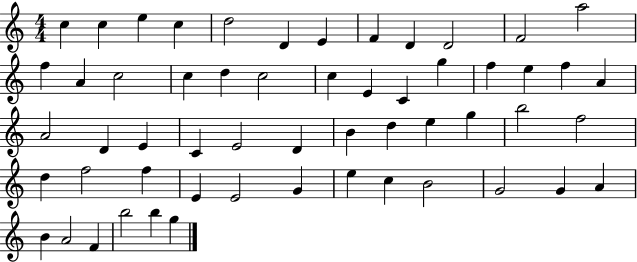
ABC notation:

X:1
T:
M:4/4
L:1/8
K:C
c2 c2 e2 c2 | d4 D2 E2 | F2 D2 D4 | F4 a4 |
f2 A2 c4 | c2 d2 c4 | c2 E2 C2 g2 | f2 e2 f2 A2 |
A4 D2 E2 | C2 E4 D2 | B2 d2 e2 g2 | b4 f4 |
d2 f4 f2 | E2 E4 G2 | e2 c2 B4 | G4 G2 A2 |
B2 A4 F2 | b4 b2 g2 |]